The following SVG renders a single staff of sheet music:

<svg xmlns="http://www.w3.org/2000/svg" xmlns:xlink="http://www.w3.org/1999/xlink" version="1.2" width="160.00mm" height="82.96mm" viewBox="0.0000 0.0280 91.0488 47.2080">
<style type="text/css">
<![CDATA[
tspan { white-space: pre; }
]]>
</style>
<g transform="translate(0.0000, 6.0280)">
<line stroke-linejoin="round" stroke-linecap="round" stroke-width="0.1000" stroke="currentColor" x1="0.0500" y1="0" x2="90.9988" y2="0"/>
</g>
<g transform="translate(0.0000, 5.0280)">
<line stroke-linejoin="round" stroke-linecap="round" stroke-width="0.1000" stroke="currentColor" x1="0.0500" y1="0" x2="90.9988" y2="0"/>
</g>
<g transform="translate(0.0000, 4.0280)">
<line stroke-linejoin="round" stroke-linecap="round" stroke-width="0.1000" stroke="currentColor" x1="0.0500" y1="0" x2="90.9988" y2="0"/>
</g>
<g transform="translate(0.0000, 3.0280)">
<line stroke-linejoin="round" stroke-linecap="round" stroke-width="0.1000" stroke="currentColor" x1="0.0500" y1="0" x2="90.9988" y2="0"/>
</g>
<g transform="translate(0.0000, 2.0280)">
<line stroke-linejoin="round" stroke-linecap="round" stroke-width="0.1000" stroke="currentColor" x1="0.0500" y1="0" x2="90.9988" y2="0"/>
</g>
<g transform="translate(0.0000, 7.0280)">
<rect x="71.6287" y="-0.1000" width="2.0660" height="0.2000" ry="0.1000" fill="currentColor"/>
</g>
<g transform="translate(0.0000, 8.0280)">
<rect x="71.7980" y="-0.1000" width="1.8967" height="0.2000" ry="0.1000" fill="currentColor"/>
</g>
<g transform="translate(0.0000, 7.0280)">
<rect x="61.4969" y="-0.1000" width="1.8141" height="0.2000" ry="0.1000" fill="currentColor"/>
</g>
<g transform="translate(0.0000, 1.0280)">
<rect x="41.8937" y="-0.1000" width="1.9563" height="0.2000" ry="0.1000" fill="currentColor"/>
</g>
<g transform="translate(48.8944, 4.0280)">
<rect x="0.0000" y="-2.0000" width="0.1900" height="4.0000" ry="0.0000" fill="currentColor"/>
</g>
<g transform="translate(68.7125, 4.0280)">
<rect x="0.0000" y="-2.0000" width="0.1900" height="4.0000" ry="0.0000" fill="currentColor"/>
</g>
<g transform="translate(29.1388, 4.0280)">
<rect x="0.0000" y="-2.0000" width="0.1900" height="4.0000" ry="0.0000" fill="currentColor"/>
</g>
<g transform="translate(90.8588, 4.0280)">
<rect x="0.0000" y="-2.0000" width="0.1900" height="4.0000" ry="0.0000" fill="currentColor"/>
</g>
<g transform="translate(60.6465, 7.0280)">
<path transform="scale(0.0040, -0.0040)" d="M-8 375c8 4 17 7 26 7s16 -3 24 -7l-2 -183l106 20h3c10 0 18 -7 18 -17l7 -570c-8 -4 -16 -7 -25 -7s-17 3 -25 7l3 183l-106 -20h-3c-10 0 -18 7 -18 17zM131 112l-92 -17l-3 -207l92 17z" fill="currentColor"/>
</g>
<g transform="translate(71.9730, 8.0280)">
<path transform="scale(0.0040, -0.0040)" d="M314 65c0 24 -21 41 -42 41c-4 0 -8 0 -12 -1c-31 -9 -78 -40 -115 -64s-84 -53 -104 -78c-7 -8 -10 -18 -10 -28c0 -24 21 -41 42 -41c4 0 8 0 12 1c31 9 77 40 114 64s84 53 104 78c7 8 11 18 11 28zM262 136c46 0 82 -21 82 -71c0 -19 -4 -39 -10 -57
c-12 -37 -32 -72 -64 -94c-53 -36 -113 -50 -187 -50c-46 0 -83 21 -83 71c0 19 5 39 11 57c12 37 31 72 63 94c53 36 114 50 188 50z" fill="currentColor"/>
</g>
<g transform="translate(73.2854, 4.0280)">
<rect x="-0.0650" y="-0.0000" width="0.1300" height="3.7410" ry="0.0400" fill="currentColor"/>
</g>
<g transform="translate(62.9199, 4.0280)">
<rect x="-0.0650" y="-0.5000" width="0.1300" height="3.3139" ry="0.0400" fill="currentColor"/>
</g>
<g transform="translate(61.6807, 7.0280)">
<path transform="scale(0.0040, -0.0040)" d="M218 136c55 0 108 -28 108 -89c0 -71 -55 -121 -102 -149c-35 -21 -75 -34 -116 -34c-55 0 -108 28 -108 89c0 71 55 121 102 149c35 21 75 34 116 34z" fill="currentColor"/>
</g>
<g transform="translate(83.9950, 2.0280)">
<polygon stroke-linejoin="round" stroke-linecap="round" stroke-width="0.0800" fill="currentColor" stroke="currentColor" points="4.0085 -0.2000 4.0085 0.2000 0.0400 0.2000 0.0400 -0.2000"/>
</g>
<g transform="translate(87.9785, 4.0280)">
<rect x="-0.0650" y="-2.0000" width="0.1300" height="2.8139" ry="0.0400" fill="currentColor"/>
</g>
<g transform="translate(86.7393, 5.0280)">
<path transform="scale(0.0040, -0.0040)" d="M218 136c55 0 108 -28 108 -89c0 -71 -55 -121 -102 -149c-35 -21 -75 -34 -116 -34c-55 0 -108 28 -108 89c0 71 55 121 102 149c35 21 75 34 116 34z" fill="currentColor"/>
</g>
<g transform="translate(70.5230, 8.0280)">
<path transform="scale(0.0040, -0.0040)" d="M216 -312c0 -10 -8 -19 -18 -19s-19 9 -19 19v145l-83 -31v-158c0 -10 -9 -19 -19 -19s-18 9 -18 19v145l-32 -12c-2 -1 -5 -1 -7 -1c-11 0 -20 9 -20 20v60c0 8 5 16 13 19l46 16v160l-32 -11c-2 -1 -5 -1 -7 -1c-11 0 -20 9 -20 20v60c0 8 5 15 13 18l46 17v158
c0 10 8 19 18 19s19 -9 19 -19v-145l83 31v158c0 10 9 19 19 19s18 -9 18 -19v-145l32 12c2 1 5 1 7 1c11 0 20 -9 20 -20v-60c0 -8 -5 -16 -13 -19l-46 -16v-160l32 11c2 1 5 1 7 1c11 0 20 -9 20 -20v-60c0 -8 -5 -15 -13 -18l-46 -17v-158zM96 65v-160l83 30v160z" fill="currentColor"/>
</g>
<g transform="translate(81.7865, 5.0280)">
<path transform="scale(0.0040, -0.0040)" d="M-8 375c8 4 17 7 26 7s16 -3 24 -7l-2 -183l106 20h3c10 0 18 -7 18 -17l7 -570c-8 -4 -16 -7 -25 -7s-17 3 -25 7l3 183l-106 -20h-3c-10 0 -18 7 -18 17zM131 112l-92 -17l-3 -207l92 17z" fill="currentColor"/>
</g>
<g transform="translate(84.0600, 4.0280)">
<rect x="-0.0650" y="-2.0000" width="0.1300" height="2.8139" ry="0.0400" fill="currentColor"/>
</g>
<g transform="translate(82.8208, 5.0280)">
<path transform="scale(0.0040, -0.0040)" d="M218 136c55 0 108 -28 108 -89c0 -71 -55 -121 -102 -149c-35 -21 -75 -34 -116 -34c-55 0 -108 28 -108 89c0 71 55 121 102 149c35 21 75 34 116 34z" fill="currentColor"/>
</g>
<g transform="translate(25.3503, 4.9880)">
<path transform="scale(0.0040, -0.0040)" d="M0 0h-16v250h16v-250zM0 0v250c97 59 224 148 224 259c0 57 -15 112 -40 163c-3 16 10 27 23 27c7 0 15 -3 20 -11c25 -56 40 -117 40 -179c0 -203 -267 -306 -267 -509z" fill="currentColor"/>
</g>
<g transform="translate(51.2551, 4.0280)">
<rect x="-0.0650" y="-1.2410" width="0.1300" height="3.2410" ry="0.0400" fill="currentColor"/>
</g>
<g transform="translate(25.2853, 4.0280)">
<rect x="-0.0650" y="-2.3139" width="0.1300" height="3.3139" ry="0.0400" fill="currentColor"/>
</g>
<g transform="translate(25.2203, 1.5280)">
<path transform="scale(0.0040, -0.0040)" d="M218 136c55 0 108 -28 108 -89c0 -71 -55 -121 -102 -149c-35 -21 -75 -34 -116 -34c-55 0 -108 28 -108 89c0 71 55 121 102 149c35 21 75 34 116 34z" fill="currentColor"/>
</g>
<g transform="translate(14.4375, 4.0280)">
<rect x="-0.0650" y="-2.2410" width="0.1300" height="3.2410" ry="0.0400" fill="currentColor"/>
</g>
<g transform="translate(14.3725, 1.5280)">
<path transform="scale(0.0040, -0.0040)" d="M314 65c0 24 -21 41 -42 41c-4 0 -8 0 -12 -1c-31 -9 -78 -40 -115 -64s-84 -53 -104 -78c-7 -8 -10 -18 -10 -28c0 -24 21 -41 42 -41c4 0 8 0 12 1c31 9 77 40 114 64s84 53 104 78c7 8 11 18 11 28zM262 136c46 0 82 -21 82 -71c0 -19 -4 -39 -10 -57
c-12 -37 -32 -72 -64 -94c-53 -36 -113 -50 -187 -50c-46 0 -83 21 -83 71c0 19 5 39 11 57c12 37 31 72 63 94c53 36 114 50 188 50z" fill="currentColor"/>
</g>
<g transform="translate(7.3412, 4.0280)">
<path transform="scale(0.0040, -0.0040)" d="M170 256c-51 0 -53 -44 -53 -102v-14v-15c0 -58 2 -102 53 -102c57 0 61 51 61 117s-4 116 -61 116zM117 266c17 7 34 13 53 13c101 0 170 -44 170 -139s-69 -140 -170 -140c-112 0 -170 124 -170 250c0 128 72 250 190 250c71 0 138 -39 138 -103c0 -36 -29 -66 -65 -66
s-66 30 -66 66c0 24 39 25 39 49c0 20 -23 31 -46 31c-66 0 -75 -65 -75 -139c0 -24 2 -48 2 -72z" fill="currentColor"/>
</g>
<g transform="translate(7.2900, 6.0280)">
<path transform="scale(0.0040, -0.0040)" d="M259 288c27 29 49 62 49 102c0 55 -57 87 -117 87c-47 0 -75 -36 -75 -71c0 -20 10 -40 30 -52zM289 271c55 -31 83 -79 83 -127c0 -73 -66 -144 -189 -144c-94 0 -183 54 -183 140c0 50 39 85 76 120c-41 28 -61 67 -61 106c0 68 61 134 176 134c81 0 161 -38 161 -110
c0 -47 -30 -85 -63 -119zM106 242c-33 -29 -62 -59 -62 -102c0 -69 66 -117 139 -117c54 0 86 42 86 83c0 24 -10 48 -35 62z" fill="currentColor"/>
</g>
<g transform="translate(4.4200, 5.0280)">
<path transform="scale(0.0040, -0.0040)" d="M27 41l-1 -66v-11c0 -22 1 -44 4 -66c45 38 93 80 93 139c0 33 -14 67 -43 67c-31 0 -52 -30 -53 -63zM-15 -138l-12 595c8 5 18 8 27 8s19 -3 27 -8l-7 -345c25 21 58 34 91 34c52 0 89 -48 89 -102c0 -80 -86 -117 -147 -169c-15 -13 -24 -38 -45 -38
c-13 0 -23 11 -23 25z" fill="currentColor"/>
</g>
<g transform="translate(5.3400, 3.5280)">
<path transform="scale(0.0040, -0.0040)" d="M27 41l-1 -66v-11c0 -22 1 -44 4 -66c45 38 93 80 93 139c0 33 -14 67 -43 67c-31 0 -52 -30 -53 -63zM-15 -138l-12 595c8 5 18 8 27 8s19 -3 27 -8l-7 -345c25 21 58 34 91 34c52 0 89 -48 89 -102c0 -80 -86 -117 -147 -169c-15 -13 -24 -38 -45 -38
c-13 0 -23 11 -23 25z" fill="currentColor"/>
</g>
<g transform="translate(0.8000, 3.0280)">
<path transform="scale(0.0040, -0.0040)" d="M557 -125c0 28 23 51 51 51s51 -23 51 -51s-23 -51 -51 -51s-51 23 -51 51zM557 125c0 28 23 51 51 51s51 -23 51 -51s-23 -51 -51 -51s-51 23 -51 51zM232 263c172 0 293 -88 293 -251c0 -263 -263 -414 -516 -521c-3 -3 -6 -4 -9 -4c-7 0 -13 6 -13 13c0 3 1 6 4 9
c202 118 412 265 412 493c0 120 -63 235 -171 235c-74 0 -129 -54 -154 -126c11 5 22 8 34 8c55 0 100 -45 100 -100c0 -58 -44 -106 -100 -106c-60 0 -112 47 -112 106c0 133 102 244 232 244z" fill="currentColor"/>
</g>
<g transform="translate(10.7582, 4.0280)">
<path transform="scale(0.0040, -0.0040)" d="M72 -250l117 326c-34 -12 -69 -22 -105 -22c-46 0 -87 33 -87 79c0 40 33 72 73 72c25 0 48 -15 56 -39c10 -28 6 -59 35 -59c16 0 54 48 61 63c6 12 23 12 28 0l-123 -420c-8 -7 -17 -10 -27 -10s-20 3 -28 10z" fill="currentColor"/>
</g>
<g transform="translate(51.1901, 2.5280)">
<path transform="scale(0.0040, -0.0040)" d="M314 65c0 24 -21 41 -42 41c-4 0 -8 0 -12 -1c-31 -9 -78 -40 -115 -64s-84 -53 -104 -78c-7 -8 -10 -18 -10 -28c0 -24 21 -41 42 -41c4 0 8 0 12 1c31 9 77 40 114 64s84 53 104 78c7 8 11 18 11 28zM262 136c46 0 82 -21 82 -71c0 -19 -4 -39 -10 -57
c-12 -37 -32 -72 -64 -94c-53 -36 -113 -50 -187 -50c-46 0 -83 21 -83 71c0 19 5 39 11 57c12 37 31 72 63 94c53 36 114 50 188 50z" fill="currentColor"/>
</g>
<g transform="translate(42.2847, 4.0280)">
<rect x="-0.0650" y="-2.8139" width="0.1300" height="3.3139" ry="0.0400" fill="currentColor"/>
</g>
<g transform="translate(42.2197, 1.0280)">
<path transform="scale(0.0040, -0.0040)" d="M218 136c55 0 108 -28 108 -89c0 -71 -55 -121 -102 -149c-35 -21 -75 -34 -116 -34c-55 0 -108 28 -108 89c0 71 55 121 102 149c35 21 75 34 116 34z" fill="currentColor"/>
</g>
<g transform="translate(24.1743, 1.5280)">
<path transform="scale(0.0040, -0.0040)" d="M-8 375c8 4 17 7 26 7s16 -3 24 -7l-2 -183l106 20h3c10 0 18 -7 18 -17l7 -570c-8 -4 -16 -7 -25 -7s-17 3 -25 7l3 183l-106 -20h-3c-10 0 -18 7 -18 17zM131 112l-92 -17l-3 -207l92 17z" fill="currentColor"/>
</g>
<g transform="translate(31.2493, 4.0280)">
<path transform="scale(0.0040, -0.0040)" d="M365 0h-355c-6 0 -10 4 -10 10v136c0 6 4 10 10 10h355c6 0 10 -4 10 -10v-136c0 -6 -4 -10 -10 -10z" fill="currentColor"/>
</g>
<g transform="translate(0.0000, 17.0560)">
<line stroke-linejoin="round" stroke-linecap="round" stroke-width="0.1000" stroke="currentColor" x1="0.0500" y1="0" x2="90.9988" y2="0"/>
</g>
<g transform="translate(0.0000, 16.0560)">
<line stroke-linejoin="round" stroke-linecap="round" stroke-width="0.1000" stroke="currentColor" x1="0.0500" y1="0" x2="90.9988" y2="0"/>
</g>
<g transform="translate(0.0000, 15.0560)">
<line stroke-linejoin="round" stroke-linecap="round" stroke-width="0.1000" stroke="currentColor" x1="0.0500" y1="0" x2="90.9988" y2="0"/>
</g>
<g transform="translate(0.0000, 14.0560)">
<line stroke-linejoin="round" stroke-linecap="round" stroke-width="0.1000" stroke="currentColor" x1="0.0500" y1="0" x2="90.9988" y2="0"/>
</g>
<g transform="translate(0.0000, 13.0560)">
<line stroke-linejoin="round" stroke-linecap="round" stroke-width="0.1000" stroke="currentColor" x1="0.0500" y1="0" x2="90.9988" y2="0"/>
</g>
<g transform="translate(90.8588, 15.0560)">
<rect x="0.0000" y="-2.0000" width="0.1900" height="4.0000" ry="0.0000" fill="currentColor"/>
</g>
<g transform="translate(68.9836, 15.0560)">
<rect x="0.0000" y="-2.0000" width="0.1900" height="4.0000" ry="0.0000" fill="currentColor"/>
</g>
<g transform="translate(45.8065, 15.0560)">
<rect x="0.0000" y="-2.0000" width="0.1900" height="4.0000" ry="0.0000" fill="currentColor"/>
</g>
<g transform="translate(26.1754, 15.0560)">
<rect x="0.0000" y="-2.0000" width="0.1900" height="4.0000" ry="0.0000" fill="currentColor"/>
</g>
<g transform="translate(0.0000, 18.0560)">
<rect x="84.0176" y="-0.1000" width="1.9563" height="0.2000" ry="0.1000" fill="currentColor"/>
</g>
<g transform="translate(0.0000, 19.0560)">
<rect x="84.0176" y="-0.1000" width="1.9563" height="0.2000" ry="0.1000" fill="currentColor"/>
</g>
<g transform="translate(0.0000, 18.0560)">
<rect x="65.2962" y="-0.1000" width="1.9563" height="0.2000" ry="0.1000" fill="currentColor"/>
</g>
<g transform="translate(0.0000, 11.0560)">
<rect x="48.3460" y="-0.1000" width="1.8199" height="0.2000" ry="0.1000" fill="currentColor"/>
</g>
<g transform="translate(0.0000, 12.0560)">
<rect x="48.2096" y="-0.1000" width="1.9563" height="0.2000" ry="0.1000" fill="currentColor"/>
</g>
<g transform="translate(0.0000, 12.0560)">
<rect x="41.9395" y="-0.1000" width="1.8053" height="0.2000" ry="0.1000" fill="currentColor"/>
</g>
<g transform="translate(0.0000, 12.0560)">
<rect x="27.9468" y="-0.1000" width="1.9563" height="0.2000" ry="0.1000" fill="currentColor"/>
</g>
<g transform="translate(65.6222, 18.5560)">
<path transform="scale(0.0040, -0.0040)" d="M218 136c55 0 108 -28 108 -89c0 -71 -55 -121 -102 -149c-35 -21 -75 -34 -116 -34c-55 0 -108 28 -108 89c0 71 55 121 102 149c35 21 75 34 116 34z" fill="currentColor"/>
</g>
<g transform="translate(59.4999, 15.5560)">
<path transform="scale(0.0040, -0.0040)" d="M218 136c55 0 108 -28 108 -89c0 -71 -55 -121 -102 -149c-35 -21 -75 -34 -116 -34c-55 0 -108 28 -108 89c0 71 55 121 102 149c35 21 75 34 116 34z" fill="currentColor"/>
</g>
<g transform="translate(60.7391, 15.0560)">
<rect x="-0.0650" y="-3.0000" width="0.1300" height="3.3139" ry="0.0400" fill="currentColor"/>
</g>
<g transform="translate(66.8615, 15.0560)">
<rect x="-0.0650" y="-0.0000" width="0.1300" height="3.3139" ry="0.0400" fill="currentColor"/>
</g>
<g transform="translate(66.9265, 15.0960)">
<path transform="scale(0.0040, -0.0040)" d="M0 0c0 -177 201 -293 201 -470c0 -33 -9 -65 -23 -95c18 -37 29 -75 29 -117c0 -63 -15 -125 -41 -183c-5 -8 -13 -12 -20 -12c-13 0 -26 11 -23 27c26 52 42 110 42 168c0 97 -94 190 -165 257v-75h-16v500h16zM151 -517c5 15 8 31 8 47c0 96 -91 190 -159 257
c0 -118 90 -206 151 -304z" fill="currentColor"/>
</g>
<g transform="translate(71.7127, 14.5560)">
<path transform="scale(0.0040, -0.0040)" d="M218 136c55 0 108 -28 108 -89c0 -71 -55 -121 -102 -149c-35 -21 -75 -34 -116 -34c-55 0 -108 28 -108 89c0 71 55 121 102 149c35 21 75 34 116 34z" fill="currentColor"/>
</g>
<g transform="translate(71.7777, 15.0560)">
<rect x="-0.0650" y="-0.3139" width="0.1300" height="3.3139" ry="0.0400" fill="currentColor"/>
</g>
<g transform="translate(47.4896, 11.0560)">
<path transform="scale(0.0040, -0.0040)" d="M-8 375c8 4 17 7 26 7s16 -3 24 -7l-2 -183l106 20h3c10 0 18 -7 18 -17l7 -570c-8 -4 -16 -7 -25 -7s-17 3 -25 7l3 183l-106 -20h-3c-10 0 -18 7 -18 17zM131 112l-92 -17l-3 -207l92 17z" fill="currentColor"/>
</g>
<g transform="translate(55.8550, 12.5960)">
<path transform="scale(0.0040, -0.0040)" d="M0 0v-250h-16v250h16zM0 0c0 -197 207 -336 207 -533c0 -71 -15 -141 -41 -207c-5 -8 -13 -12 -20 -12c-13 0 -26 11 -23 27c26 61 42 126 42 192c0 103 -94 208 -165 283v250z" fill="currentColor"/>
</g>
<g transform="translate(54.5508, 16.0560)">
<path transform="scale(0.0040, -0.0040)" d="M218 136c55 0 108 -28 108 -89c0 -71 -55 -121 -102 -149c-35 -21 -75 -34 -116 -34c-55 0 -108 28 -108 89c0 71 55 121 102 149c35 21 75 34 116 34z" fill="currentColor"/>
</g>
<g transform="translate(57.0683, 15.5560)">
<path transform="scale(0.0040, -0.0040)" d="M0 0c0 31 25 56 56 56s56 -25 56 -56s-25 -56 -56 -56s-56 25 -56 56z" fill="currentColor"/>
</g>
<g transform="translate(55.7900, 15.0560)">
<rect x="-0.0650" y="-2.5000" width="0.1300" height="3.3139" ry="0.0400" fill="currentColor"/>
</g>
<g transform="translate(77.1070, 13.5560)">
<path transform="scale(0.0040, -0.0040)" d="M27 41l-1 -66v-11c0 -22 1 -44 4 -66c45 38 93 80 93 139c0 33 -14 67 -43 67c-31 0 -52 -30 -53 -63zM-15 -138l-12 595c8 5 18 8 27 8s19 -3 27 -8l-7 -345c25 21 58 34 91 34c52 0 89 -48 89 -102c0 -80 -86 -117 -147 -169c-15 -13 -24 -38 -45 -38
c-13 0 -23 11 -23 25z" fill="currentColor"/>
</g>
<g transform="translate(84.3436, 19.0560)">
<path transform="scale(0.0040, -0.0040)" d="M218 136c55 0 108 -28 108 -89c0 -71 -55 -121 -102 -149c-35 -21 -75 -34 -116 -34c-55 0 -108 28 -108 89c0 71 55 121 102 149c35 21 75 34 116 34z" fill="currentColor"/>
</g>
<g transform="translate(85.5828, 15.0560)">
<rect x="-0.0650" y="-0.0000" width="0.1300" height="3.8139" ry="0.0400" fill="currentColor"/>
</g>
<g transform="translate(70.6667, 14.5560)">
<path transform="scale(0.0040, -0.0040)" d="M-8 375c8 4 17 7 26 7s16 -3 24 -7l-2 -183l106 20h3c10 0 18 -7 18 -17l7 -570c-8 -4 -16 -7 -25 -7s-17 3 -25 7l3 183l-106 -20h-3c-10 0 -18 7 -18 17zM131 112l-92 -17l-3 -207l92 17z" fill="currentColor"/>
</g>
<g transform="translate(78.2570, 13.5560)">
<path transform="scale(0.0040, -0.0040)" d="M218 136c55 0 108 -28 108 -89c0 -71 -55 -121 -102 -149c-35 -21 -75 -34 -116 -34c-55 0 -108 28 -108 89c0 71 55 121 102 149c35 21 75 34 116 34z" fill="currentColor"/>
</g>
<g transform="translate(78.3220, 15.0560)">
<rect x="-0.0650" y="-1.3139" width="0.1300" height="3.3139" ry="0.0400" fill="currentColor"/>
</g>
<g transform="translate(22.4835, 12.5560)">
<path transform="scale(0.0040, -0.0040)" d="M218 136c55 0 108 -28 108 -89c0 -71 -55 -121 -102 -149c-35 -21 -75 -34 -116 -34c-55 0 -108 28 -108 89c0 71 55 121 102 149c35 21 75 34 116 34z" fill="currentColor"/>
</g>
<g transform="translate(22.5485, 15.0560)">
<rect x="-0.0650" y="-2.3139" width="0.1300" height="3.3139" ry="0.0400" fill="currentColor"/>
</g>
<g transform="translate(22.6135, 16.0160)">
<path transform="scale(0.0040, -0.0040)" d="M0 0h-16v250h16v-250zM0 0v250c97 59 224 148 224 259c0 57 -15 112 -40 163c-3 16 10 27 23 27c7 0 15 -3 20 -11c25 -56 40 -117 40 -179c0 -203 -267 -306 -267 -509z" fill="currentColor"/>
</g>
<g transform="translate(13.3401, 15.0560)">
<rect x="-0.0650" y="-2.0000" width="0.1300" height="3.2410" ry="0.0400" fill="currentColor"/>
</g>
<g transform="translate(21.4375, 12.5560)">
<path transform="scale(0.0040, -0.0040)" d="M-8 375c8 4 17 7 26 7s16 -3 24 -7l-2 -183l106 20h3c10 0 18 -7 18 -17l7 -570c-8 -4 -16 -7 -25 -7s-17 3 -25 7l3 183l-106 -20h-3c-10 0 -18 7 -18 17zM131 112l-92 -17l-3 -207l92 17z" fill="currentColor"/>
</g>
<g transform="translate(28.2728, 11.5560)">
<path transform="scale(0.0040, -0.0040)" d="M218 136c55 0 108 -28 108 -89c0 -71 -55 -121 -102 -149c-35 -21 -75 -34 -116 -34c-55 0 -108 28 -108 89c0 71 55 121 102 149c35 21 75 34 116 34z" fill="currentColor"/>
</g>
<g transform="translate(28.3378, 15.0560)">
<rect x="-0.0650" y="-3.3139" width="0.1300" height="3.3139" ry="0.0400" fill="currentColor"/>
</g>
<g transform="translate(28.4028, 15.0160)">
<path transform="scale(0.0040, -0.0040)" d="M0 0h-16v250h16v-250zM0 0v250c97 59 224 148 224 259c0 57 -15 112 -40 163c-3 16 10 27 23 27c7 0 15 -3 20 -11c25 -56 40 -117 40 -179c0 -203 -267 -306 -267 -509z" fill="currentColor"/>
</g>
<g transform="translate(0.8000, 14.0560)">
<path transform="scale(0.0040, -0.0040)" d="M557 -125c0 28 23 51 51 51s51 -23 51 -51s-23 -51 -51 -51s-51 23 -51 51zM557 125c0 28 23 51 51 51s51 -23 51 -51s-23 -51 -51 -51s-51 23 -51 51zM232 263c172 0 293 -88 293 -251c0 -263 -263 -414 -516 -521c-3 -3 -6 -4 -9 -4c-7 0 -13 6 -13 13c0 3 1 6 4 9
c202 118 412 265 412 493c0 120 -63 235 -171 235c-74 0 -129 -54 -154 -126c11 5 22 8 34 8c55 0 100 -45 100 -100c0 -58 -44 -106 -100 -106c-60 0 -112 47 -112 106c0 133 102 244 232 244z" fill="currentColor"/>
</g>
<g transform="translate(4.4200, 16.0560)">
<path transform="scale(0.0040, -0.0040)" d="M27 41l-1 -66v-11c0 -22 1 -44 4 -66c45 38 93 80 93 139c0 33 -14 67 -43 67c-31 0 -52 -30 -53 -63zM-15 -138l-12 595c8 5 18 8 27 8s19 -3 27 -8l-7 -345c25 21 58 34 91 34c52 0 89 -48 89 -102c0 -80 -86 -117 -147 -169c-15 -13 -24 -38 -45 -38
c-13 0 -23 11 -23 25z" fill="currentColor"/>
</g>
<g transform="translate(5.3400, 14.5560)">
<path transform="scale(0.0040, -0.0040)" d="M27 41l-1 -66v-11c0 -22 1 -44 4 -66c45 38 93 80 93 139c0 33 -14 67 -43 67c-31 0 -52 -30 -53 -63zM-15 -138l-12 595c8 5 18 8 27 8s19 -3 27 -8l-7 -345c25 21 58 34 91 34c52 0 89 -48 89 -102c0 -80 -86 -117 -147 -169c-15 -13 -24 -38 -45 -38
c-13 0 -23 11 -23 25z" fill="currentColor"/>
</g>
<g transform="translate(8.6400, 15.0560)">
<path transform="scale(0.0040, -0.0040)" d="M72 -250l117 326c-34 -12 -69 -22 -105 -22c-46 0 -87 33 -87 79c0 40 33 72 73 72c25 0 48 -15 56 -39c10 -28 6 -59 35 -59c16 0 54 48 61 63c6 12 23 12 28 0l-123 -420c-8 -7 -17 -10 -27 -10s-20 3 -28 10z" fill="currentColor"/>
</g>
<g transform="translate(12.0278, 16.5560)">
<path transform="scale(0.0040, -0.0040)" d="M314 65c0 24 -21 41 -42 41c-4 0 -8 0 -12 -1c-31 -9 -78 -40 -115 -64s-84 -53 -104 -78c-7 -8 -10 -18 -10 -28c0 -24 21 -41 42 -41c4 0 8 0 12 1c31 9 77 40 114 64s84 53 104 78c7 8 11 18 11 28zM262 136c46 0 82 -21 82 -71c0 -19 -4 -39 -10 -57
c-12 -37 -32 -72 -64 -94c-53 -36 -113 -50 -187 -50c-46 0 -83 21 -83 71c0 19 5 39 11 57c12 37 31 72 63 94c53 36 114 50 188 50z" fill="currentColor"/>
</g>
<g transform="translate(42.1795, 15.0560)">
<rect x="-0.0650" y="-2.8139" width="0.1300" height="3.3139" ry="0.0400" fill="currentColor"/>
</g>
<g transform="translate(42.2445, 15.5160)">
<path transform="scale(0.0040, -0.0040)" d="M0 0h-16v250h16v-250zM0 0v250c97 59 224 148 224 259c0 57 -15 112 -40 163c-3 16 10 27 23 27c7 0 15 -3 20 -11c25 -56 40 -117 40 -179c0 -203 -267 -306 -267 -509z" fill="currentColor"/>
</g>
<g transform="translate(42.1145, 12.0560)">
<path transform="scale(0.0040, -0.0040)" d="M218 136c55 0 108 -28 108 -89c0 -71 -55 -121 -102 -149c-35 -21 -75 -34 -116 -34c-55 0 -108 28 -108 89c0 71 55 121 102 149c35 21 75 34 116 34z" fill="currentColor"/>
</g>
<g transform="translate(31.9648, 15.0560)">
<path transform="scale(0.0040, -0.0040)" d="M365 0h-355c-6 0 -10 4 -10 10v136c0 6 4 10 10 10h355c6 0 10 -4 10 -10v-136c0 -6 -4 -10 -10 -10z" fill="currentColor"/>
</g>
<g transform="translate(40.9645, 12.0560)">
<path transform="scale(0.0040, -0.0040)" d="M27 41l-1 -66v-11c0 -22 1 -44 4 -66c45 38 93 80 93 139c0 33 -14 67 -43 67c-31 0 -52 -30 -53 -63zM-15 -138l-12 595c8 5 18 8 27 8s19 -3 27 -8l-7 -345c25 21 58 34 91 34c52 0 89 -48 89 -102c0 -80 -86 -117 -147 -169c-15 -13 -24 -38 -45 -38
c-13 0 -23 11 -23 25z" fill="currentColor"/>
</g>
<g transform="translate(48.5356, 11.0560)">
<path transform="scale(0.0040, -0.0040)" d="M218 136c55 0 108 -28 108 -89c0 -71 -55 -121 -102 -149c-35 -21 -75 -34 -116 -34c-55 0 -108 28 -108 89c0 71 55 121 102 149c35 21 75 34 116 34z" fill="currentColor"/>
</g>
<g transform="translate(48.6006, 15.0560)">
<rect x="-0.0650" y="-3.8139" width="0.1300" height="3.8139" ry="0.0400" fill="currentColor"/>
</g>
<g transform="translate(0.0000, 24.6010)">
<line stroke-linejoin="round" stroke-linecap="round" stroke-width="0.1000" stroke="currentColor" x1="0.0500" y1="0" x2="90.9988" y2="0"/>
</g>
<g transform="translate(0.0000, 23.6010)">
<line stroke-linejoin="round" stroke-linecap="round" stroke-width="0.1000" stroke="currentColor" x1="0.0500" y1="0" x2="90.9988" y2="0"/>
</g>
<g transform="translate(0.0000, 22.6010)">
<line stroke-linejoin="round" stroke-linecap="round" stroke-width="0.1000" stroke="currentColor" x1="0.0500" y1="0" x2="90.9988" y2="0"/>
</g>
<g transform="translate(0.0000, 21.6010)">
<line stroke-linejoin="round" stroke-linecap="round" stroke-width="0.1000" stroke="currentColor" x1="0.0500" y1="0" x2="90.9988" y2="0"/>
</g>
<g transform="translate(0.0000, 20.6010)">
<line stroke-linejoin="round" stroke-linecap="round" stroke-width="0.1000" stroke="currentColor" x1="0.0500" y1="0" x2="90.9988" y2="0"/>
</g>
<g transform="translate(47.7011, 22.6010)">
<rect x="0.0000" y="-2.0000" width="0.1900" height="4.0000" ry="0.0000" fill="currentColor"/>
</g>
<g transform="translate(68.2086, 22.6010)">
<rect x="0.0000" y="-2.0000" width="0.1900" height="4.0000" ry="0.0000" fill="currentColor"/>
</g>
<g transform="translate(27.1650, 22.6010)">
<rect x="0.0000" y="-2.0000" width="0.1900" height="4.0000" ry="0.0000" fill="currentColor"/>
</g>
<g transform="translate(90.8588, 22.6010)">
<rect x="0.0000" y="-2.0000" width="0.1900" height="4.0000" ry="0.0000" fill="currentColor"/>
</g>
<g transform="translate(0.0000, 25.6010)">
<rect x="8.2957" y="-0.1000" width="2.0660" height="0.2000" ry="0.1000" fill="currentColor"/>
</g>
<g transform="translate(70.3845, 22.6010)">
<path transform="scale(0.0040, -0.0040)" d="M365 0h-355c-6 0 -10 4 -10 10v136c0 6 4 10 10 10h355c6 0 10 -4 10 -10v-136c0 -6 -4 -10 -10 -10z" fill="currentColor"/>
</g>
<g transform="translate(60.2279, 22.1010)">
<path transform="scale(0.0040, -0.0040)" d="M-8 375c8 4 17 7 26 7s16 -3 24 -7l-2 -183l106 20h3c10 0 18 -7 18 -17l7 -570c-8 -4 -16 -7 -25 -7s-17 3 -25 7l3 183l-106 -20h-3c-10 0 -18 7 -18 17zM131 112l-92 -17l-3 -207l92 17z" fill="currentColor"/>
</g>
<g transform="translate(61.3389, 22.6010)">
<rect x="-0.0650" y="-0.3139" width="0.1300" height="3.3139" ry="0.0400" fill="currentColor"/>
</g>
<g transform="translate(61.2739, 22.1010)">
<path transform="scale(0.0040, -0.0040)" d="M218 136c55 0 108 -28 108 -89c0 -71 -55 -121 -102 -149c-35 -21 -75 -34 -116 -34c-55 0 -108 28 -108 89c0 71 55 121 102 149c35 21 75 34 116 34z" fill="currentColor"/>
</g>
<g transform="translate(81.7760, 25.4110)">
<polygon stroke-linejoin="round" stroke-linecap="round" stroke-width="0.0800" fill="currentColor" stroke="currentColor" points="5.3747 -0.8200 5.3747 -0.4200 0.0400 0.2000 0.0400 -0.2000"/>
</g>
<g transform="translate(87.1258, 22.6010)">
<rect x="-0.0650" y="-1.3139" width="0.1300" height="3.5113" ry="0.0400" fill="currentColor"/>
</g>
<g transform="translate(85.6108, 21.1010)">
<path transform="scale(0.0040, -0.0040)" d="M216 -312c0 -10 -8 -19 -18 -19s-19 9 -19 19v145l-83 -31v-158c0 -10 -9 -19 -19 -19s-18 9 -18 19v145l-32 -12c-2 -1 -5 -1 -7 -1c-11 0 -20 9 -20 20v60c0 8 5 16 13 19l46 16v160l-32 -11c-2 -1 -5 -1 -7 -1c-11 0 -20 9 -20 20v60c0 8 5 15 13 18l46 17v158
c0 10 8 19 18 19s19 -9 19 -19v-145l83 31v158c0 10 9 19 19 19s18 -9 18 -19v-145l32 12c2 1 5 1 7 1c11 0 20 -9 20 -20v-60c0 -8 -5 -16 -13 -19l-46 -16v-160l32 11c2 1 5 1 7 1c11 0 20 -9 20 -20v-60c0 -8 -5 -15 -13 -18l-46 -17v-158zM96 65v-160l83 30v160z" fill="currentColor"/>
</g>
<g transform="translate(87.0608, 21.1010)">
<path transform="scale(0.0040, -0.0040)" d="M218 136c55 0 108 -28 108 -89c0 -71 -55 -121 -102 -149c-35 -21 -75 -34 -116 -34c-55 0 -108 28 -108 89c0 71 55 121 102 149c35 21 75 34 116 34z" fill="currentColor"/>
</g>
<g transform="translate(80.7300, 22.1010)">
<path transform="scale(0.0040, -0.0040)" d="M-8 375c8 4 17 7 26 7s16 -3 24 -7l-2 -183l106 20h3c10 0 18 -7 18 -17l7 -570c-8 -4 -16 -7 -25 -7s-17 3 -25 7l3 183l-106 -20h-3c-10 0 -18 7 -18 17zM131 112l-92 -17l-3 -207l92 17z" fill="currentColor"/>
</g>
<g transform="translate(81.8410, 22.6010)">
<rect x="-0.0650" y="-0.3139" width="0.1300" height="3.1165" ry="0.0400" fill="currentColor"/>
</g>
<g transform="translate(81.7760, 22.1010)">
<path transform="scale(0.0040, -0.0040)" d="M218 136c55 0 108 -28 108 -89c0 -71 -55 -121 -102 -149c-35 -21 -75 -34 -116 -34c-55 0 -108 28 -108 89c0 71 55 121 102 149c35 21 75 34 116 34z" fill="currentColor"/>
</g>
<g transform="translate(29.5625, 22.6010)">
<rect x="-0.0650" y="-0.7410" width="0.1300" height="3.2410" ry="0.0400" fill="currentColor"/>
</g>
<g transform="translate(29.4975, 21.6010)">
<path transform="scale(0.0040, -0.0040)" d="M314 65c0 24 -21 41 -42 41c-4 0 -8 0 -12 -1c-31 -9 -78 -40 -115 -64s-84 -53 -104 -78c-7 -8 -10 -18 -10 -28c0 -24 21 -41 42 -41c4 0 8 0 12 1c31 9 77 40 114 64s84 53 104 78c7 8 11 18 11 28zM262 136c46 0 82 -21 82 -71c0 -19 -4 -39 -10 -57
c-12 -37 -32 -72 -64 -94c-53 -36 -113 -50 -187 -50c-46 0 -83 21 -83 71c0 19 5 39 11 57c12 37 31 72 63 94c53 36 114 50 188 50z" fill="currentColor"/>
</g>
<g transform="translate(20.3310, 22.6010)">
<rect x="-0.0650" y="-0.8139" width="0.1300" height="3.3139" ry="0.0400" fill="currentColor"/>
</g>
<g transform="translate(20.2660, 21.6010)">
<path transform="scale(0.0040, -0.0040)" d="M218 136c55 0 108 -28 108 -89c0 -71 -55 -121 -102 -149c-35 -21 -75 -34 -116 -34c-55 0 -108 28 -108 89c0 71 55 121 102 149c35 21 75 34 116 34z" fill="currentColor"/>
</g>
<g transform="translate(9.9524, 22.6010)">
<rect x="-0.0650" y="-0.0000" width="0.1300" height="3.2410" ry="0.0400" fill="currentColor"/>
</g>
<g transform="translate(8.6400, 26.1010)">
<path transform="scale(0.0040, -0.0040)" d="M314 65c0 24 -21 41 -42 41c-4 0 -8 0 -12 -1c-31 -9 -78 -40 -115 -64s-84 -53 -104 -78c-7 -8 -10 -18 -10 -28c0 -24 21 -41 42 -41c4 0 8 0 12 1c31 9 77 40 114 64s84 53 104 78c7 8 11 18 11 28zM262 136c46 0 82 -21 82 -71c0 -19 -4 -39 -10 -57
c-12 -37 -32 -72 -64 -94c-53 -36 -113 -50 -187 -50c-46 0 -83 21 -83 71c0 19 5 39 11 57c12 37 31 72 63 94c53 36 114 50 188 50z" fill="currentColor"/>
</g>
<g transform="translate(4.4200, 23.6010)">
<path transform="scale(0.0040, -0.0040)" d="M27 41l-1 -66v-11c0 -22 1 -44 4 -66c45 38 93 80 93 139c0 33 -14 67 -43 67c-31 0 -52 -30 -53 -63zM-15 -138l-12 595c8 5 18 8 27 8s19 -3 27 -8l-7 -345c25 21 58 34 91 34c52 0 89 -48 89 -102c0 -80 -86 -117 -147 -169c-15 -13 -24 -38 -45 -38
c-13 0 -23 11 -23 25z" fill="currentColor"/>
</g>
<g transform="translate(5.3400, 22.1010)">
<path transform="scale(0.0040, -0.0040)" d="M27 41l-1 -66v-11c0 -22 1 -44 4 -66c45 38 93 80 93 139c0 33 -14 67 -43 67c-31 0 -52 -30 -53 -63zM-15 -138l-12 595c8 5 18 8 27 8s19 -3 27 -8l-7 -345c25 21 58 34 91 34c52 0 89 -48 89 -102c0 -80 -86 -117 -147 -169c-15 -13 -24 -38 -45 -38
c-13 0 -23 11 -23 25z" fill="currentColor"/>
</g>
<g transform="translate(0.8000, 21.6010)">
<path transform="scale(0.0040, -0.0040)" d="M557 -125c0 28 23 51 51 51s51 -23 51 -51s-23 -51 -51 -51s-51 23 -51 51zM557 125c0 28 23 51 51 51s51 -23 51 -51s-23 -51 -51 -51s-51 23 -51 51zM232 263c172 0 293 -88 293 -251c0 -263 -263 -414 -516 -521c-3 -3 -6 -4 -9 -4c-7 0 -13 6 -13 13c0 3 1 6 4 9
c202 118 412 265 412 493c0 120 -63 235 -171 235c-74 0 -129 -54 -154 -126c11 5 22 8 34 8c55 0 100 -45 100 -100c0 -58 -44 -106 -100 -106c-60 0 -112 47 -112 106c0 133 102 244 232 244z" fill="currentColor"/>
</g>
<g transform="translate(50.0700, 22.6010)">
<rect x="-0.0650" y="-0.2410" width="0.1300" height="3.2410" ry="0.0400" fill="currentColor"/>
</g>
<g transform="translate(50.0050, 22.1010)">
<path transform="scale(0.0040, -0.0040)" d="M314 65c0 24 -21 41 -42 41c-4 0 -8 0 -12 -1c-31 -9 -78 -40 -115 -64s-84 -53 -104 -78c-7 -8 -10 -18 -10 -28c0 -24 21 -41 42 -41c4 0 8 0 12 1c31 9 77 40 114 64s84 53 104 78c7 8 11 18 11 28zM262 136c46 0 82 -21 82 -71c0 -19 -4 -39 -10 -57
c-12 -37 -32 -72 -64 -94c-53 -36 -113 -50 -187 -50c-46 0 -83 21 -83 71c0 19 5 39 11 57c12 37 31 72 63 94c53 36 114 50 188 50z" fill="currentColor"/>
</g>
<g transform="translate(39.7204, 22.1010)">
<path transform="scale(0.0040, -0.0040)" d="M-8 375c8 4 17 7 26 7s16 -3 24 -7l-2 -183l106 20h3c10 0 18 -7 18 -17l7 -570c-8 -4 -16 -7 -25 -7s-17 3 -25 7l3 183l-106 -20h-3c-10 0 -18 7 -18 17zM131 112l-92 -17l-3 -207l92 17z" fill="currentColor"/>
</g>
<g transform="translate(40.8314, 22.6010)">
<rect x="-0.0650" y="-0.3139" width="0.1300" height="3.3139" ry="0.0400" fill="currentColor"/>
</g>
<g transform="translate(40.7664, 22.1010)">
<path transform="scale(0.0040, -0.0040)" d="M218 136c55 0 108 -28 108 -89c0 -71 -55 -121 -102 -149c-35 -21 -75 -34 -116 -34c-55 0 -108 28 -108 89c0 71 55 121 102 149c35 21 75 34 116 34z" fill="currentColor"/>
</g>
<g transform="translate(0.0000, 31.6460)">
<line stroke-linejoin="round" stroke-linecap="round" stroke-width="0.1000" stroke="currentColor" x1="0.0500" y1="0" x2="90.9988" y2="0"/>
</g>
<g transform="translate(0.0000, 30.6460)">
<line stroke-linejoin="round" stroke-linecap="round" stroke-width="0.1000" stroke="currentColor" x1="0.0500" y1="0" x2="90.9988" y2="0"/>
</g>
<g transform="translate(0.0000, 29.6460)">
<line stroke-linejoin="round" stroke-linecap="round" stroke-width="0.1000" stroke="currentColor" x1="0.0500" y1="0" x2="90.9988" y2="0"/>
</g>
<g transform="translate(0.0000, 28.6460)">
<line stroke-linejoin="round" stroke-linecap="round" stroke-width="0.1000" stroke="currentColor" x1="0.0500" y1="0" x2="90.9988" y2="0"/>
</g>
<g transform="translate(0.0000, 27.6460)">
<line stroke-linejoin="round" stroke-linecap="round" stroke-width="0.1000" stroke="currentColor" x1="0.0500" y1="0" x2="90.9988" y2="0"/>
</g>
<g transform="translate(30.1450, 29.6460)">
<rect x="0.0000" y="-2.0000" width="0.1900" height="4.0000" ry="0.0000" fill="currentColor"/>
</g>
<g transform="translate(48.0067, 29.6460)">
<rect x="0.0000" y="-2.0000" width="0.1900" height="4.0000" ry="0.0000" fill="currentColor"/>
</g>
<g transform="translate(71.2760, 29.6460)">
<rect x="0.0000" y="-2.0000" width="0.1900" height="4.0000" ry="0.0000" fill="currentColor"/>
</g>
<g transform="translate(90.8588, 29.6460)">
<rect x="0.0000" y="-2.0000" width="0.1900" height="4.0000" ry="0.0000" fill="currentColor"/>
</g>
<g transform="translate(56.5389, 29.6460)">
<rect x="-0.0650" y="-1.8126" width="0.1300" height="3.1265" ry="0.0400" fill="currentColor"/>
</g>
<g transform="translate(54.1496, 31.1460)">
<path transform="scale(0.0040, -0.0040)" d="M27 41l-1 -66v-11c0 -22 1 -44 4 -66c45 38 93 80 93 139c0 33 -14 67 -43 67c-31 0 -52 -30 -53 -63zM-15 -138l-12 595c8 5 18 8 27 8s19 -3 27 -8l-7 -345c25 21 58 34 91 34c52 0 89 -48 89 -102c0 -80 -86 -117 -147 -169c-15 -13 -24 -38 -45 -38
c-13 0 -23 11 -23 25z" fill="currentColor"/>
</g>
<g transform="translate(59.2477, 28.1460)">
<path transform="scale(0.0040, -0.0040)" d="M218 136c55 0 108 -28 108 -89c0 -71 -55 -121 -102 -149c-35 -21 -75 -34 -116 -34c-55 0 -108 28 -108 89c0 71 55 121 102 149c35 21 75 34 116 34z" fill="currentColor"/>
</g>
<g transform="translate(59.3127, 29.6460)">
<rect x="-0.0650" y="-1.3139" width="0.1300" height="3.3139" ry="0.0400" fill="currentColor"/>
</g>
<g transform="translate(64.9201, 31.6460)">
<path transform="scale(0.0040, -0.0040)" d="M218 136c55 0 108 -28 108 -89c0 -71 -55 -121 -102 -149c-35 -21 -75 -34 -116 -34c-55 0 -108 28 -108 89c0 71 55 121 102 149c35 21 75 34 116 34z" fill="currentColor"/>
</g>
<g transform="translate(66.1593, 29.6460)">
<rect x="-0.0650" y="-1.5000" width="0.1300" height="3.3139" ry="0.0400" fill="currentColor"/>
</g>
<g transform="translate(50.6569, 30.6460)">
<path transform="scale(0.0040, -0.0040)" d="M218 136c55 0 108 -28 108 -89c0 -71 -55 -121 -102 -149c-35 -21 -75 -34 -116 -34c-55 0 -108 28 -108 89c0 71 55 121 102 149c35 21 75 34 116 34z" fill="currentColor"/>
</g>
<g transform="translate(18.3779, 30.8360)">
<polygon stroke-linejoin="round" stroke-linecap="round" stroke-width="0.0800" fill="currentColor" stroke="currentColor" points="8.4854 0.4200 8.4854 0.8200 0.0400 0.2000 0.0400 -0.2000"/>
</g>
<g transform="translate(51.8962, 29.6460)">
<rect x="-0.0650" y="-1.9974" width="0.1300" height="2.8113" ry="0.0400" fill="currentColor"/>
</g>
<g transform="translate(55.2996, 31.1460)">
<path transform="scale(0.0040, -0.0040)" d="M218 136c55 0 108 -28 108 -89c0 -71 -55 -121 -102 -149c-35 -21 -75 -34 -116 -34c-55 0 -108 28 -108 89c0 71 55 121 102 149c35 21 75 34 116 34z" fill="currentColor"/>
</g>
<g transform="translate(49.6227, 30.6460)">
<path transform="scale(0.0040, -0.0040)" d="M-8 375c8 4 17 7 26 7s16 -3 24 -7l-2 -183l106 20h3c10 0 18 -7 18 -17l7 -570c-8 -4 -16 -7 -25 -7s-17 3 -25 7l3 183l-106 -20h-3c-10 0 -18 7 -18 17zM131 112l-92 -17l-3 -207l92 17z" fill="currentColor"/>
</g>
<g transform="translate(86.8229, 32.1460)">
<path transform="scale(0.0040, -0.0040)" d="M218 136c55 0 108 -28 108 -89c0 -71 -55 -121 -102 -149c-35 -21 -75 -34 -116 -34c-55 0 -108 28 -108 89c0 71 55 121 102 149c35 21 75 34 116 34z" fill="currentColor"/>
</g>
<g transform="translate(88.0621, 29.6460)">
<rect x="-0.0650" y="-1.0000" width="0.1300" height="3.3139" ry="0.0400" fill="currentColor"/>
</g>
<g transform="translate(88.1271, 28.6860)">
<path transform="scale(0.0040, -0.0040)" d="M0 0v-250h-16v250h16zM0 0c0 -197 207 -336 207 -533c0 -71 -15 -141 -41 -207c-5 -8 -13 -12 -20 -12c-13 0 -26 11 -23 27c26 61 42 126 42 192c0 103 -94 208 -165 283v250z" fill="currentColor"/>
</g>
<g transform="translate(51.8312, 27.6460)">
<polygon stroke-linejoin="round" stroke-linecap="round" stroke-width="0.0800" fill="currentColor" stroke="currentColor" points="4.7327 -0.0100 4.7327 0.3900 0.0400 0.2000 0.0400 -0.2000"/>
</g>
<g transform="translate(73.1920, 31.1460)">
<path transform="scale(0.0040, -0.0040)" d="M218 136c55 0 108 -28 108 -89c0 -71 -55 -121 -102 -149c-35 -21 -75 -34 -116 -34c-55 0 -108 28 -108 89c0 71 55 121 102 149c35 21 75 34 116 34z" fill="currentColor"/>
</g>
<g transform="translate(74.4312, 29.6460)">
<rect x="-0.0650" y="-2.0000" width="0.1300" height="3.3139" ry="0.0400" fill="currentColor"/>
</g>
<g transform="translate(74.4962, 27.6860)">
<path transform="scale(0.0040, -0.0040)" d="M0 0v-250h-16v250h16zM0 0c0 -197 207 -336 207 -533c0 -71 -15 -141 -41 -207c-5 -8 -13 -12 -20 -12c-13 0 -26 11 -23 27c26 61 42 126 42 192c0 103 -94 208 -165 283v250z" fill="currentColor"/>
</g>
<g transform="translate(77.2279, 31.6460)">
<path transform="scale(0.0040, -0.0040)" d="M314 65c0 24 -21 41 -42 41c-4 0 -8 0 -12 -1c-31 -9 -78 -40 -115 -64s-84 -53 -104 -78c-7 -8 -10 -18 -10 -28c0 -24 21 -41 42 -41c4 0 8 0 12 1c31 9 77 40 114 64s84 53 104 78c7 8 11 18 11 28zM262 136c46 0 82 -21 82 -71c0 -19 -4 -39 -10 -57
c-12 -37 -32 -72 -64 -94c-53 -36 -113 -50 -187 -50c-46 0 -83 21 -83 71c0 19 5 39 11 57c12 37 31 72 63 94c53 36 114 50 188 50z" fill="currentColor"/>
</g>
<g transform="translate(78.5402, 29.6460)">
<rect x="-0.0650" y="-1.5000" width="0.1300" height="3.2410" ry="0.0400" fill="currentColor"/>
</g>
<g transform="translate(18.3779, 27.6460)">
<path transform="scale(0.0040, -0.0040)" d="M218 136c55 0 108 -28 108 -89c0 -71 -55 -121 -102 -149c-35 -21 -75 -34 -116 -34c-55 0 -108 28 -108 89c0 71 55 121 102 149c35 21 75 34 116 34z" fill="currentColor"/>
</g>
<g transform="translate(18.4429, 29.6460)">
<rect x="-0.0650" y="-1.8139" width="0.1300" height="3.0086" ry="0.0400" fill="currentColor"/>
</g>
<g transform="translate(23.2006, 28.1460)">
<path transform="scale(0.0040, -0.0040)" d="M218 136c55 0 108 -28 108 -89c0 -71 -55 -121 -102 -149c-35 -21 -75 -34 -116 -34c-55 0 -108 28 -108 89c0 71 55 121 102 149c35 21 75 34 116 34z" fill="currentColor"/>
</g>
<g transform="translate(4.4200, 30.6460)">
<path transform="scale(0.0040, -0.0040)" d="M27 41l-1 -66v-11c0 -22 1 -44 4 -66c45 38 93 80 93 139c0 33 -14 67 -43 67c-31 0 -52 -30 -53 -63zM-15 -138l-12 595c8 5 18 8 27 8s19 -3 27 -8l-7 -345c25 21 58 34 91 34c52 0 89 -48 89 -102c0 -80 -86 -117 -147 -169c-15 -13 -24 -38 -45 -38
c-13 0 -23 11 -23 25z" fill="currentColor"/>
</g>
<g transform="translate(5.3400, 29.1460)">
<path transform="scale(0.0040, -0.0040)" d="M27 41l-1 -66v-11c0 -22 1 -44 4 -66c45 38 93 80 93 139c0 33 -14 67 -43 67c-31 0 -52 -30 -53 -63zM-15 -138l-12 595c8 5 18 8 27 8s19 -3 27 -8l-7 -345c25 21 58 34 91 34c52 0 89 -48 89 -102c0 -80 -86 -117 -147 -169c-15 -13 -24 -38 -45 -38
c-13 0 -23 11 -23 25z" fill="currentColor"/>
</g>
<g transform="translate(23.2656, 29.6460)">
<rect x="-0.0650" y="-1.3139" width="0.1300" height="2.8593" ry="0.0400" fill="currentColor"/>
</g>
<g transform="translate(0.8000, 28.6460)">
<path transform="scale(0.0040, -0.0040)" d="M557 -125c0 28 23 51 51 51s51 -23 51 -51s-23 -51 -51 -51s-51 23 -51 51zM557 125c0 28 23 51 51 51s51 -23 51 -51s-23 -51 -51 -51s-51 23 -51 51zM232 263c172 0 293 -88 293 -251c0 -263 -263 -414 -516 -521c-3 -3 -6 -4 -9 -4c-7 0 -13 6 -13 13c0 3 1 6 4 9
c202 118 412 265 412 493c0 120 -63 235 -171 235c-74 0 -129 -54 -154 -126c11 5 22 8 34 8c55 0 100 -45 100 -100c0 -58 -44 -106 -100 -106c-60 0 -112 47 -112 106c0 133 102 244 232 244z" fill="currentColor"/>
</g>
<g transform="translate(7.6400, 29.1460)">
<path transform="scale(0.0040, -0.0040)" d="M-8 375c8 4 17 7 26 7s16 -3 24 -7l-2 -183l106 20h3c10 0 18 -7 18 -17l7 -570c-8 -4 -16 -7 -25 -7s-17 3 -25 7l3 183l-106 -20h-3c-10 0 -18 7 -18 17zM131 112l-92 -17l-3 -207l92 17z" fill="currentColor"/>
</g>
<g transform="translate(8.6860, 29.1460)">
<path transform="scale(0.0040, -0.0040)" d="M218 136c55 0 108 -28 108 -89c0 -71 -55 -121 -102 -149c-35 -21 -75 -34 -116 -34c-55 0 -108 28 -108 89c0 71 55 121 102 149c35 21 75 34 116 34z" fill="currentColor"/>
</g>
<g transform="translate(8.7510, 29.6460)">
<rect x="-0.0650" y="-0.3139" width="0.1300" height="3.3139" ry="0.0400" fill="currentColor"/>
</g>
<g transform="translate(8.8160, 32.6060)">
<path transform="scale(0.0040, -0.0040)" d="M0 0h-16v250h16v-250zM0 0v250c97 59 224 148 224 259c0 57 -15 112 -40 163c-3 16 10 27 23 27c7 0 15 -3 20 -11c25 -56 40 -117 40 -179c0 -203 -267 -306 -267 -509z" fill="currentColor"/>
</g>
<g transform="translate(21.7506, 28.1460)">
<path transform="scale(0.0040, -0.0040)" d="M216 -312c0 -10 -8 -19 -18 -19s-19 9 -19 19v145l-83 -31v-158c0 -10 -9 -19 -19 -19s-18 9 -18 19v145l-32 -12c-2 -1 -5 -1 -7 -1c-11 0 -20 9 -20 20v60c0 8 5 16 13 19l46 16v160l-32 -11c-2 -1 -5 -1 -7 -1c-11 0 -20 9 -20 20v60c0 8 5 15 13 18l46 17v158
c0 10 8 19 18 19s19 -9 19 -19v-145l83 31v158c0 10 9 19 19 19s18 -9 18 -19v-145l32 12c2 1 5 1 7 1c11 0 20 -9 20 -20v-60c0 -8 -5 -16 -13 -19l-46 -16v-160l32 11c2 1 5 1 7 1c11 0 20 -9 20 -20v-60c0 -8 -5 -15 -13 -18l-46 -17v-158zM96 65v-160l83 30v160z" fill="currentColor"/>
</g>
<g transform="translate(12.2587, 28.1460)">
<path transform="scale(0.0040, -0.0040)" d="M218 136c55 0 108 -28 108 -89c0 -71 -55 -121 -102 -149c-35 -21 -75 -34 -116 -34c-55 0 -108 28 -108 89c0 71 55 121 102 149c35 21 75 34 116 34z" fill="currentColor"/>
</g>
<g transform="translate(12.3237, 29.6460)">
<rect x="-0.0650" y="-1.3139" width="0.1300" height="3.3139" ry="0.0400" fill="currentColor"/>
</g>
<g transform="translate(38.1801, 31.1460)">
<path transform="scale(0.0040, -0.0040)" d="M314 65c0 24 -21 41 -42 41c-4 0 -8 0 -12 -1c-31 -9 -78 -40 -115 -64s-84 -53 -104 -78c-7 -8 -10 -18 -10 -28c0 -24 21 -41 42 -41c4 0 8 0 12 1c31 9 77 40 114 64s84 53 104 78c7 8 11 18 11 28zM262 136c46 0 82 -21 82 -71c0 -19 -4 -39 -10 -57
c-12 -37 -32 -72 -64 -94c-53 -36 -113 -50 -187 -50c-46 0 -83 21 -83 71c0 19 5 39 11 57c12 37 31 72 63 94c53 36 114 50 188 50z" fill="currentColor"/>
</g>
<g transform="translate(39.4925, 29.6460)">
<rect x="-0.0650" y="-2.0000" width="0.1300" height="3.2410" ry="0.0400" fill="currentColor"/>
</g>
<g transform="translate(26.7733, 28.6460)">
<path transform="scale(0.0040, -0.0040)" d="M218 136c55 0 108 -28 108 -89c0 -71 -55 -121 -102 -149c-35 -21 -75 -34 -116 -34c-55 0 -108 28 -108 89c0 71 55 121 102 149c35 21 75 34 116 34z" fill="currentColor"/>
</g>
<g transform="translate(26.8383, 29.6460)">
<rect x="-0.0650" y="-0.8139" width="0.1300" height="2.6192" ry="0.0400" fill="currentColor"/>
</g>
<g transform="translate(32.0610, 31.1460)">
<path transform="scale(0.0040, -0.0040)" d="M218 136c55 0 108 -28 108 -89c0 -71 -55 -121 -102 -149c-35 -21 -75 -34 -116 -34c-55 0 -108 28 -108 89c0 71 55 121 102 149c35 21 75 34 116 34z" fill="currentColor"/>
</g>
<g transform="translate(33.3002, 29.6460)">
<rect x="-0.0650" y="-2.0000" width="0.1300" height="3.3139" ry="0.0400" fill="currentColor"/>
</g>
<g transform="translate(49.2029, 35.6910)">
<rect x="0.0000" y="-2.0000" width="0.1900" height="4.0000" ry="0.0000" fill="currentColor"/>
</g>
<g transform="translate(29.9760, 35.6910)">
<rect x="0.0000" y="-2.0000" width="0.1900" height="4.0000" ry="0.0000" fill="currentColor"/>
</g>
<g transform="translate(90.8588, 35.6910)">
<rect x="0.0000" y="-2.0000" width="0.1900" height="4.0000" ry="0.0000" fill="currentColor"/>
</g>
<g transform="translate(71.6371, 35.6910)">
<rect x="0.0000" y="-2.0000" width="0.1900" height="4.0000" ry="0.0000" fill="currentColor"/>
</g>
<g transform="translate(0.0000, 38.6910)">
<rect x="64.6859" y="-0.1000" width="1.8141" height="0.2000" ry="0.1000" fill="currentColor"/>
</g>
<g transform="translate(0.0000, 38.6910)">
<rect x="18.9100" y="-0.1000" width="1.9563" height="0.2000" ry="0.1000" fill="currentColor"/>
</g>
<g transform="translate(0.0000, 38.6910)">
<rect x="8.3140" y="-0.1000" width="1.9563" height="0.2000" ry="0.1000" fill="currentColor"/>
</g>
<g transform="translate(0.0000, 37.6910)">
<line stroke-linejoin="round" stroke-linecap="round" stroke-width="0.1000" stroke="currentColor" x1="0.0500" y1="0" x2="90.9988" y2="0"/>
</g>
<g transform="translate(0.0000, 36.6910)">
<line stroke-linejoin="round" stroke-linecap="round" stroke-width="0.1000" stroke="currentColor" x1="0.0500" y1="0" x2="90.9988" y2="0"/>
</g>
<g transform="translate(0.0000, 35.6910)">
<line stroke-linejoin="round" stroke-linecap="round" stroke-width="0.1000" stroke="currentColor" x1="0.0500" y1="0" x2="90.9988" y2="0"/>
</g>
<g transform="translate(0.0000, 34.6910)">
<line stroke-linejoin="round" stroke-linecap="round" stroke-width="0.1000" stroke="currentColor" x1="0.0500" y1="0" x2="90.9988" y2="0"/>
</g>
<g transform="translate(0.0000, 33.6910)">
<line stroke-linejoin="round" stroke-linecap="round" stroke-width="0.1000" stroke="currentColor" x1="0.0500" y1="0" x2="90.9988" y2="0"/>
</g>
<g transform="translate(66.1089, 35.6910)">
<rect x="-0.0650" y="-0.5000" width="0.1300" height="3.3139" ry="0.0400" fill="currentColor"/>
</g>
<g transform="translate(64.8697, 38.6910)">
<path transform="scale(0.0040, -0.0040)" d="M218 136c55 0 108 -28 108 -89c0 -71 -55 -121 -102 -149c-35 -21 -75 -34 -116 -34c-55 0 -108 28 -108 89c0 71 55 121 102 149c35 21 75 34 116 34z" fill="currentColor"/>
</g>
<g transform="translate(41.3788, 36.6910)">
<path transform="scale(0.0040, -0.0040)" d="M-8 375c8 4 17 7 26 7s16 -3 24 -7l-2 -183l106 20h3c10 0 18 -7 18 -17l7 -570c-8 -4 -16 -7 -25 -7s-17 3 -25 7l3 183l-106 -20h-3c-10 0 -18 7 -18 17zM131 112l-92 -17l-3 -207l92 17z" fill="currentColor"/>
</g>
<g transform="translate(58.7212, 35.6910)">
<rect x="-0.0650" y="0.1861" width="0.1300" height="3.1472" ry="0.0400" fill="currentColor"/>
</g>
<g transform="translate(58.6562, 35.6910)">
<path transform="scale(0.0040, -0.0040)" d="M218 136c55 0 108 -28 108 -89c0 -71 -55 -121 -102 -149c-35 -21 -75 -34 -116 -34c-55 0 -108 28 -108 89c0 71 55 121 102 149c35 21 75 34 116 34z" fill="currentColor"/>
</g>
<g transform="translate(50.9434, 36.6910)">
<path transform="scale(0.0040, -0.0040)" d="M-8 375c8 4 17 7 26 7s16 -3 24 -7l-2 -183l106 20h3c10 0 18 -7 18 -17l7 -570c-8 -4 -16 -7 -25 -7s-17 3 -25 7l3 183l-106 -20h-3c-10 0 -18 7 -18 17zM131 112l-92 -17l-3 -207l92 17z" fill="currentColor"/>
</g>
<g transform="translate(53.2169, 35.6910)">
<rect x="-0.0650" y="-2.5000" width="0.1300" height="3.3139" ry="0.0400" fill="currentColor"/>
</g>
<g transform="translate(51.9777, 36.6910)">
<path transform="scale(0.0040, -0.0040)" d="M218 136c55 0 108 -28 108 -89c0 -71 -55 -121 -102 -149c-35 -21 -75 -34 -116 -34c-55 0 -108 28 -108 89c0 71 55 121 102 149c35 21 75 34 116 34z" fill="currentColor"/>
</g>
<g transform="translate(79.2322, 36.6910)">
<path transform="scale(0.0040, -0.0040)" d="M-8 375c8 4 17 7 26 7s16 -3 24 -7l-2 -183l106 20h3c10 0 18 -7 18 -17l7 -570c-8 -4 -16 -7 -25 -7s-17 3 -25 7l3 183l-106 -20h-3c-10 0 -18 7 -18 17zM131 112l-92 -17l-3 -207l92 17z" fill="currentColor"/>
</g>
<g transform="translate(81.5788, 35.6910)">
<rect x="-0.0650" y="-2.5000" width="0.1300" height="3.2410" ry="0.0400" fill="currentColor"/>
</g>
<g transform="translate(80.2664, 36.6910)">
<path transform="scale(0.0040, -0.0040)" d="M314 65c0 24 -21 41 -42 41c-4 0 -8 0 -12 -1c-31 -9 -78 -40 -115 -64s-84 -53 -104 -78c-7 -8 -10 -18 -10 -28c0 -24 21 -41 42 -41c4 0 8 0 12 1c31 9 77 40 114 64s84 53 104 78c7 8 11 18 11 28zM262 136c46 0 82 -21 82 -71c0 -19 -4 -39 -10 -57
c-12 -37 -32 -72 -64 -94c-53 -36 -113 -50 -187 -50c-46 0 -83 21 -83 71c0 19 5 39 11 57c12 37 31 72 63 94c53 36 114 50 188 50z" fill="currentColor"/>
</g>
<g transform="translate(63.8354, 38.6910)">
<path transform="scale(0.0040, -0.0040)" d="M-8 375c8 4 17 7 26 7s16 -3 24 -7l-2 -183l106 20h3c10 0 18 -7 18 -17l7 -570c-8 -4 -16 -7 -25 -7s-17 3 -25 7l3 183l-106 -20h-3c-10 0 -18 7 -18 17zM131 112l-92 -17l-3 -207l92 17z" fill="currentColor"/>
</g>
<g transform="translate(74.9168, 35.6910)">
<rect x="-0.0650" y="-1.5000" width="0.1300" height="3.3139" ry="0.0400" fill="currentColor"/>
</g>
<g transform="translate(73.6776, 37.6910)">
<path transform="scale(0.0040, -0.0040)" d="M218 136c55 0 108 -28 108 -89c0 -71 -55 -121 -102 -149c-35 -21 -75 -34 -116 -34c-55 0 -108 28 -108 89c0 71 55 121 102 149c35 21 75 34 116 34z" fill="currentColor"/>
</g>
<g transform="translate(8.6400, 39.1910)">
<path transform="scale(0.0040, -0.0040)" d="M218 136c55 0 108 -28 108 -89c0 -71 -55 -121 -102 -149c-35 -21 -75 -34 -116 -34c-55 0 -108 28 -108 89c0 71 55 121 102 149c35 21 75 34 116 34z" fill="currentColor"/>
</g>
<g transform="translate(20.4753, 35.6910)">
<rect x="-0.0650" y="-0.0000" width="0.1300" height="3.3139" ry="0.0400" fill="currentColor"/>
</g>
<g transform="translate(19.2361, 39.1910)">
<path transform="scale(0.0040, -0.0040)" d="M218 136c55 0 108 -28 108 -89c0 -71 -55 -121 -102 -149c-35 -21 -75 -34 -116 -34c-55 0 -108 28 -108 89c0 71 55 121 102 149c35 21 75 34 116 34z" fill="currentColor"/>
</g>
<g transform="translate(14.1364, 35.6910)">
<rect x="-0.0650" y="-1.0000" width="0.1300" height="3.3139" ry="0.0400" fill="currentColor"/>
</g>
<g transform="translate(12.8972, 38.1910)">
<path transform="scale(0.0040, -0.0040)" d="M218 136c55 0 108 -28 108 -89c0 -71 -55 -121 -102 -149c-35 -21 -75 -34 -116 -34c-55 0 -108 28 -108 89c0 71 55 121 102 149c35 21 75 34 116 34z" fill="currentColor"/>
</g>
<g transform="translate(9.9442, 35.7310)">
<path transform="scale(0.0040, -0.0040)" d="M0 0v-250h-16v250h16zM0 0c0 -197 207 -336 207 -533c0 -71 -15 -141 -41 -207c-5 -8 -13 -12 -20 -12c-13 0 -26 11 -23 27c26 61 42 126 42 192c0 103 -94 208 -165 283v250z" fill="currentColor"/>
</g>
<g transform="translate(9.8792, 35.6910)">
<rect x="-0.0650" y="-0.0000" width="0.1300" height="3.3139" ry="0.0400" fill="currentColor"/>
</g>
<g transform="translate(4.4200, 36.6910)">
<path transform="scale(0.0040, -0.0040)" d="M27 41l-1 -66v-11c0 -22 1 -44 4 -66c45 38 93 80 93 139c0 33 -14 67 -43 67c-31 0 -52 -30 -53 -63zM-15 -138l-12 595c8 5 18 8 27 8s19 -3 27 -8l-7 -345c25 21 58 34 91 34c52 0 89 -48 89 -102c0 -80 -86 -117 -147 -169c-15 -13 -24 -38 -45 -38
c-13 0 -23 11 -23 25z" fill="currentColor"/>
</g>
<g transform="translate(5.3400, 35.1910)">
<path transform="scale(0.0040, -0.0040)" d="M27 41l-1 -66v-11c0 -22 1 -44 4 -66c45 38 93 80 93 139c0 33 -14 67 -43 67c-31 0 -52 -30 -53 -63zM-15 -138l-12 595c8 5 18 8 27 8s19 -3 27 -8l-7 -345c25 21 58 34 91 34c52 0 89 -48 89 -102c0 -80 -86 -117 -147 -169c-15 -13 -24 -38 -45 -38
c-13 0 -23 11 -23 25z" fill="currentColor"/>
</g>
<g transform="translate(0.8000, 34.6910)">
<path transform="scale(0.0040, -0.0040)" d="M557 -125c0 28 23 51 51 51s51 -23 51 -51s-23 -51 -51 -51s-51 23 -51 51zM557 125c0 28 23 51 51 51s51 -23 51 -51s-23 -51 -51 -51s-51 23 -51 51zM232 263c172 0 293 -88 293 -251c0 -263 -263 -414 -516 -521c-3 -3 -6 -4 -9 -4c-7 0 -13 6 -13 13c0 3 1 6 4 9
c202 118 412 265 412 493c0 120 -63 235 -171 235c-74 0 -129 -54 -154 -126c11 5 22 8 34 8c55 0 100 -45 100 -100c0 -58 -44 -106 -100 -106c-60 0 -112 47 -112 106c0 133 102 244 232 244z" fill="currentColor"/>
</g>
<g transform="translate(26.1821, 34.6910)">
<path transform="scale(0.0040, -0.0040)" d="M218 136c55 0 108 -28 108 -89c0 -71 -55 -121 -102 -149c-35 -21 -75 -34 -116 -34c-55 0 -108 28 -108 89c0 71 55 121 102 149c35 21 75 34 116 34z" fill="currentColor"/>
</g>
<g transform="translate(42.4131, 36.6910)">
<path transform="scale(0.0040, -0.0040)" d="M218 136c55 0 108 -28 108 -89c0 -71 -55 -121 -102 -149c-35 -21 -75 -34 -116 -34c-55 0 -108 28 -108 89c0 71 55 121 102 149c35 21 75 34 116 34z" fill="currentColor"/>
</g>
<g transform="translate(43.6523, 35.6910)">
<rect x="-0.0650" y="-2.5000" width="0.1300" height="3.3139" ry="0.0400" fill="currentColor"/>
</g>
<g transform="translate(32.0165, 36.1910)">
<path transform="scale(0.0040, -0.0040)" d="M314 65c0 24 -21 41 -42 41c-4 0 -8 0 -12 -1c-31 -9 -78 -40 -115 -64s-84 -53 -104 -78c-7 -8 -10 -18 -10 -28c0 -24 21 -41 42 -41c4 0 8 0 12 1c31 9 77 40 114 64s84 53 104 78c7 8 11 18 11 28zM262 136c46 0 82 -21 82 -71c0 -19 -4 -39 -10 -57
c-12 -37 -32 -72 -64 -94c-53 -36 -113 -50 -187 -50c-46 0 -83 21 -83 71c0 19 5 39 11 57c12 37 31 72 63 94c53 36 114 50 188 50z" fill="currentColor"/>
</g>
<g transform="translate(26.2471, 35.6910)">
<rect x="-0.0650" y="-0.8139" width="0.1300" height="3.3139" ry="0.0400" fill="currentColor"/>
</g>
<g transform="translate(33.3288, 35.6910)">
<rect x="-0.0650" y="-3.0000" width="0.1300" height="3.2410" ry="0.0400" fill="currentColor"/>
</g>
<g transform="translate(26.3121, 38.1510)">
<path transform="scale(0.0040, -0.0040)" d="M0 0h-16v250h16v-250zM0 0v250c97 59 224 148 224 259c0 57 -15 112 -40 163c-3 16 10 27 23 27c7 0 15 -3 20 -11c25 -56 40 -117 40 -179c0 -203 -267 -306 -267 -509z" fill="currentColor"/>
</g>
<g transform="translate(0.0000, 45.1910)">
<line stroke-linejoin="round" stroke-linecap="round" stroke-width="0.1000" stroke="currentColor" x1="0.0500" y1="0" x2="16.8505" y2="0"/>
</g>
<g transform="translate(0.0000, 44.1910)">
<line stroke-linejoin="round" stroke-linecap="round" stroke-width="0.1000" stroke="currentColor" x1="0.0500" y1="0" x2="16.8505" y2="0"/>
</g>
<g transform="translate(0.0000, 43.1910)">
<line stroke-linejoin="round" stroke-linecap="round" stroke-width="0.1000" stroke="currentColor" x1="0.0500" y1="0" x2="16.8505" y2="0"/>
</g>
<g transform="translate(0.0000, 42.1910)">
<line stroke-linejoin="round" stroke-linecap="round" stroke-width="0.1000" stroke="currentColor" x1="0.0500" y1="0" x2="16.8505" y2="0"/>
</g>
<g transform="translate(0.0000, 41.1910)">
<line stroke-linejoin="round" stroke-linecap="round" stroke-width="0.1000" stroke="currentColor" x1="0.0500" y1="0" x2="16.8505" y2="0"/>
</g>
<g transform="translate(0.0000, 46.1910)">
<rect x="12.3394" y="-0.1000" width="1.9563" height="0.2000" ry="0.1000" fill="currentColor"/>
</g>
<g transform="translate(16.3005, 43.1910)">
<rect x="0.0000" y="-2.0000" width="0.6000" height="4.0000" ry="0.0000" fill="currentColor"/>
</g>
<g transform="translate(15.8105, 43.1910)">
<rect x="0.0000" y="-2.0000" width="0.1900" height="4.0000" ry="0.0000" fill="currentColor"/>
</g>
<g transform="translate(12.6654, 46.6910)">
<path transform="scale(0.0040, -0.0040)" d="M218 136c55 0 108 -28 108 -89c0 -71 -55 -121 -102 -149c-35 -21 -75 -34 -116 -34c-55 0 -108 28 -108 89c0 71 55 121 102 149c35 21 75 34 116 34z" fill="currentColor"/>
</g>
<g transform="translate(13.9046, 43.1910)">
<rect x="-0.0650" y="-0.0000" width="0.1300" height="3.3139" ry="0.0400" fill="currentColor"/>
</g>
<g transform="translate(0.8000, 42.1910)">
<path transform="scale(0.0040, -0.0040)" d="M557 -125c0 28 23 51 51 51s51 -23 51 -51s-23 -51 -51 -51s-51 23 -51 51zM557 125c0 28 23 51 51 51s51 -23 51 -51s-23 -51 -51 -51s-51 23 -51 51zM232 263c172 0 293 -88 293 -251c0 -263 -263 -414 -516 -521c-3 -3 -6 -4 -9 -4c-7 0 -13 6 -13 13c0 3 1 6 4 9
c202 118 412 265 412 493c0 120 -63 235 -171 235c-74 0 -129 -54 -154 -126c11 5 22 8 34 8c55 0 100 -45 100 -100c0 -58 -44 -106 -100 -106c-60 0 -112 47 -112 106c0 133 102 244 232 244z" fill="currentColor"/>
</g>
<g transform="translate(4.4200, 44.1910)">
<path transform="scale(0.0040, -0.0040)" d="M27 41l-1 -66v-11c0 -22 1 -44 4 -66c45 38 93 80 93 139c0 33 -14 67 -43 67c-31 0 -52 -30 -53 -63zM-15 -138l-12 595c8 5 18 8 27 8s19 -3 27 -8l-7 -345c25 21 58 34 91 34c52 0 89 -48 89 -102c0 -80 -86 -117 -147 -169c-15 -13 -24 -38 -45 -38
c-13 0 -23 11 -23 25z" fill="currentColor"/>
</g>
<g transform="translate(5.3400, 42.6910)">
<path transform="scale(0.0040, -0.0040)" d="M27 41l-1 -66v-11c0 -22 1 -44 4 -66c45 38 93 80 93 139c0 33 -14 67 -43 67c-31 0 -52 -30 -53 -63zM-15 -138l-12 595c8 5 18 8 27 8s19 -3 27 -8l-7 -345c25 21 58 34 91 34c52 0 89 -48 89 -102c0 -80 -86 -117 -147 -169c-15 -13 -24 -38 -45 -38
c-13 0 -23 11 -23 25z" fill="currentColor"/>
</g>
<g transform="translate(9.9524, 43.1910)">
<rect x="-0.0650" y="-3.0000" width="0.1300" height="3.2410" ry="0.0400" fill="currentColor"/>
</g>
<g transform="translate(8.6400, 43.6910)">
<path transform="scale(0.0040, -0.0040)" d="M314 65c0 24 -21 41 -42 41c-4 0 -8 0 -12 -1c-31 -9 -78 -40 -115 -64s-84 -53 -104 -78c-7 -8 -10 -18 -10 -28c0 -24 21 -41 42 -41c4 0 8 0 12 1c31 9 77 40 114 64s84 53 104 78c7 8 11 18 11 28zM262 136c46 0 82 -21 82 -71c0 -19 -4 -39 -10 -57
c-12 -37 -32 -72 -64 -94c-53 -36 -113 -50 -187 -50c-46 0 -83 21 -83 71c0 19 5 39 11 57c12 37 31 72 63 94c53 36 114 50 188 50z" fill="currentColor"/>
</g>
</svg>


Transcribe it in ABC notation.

X:1
T:
M:6/8
L:1/8
K:Bb clef=bass
z B,4 =B, | z4 C2 | G,4 =E,,2 | ^C,,4 =B,, =B,, |
z A,,4 =B, | D z4 _C | =E2 B,,3/2 C,2 D,,/2 | =E,2 _G,2 C,,2 |
D,,4 F,2 | F,4 =E,2 | E,4 =E,2 | z4 =E, ^G, |
=E, G,2 A, ^G, F, | A,,2 A,,4 | =B,, _A,, G,2 G,,2 | A,, G,,4 F,, |
D,, F,,2 D,,2 F, | C,4 =B,,2 | =B,,2 D,2 =E,,2 | G,,2 =B,,4 |
C,4 D,,2 |]